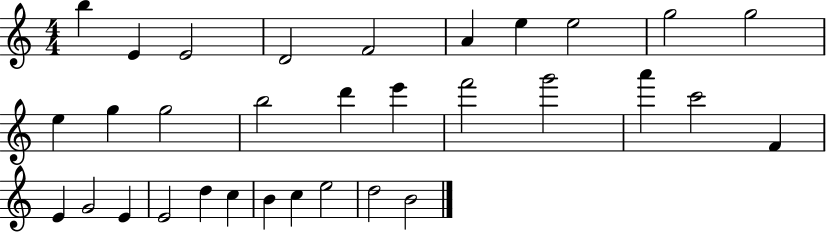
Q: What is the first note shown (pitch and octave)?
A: B5